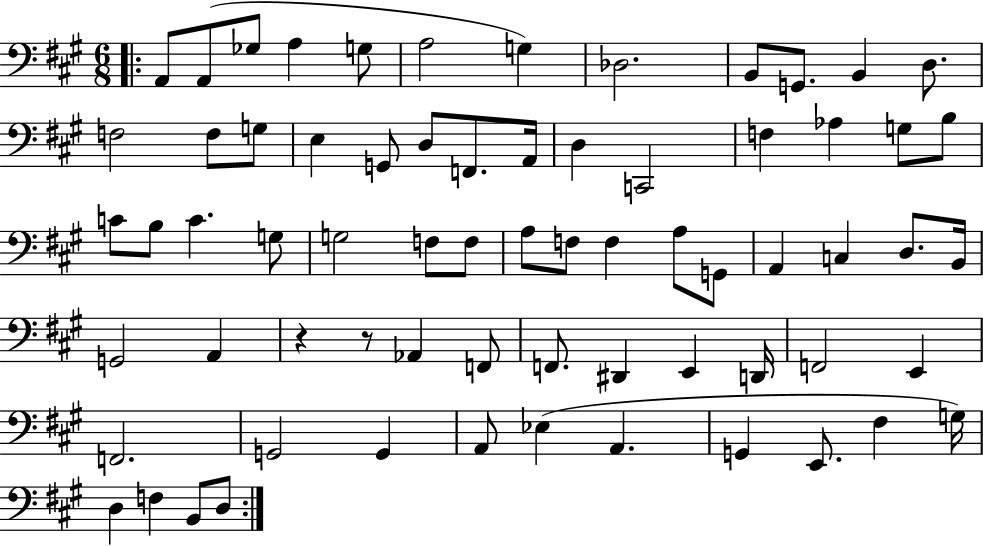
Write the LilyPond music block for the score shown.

{
  \clef bass
  \numericTimeSignature
  \time 6/8
  \key a \major
  \repeat volta 2 { \bar ".|:" a,8 a,8( ges8 a4 g8 | a2 g4) | des2. | b,8 g,8. b,4 d8. | \break f2 f8 g8 | e4 g,8 d8 f,8. a,16 | d4 c,2 | f4 aes4 g8 b8 | \break c'8 b8 c'4. g8 | g2 f8 f8 | a8 f8 f4 a8 g,8 | a,4 c4 d8. b,16 | \break g,2 a,4 | r4 r8 aes,4 f,8 | f,8. dis,4 e,4 d,16 | f,2 e,4 | \break f,2. | g,2 g,4 | a,8 ees4( a,4. | g,4 e,8. fis4 g16) | \break d4 f4 b,8 d8 | }
}